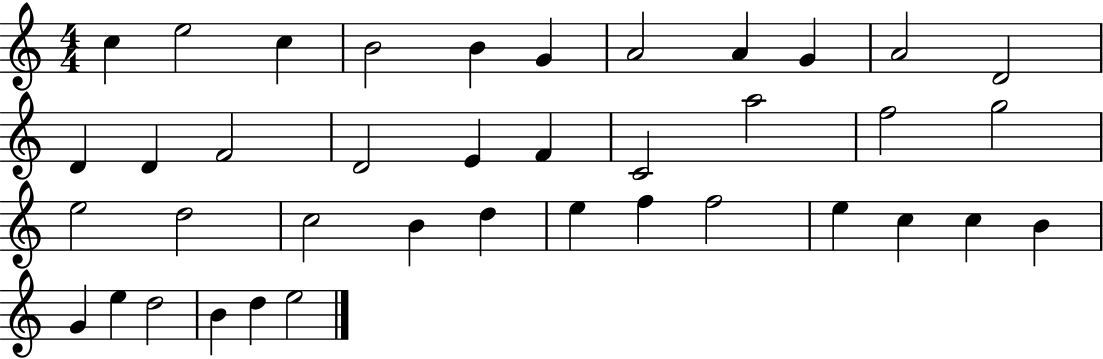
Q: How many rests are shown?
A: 0